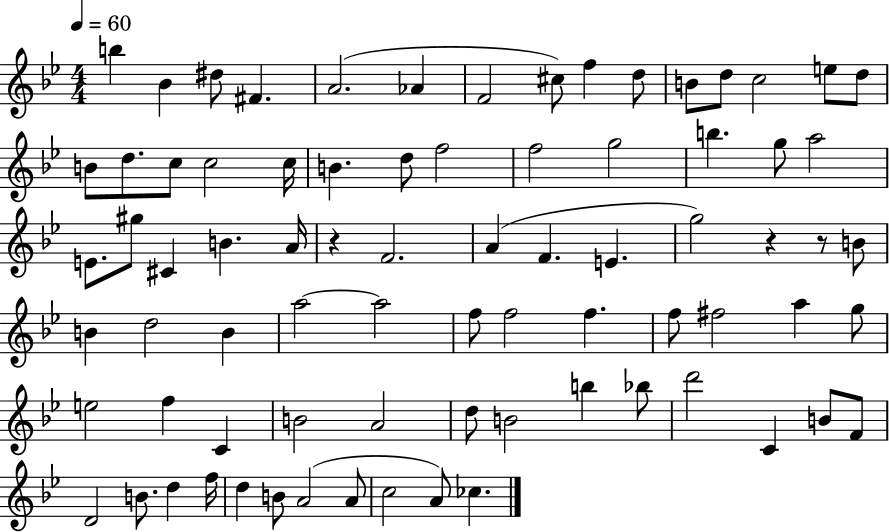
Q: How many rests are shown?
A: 3